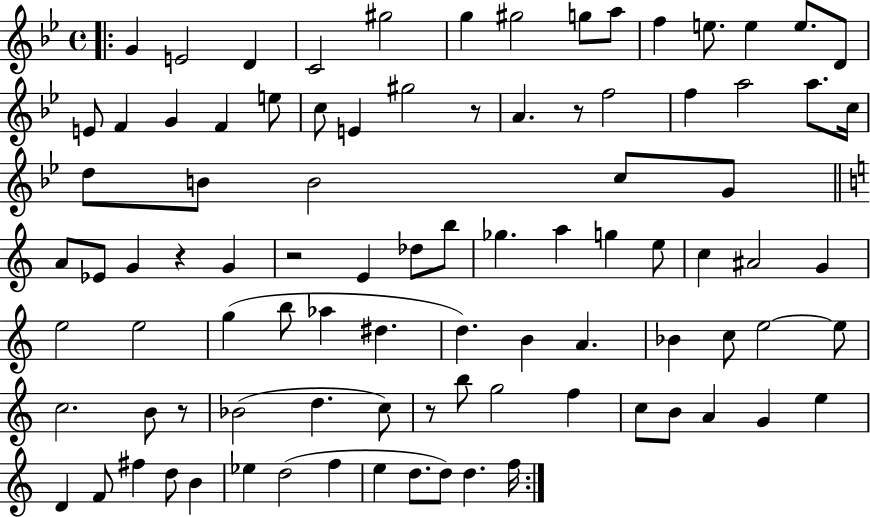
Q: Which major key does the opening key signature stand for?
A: Bb major